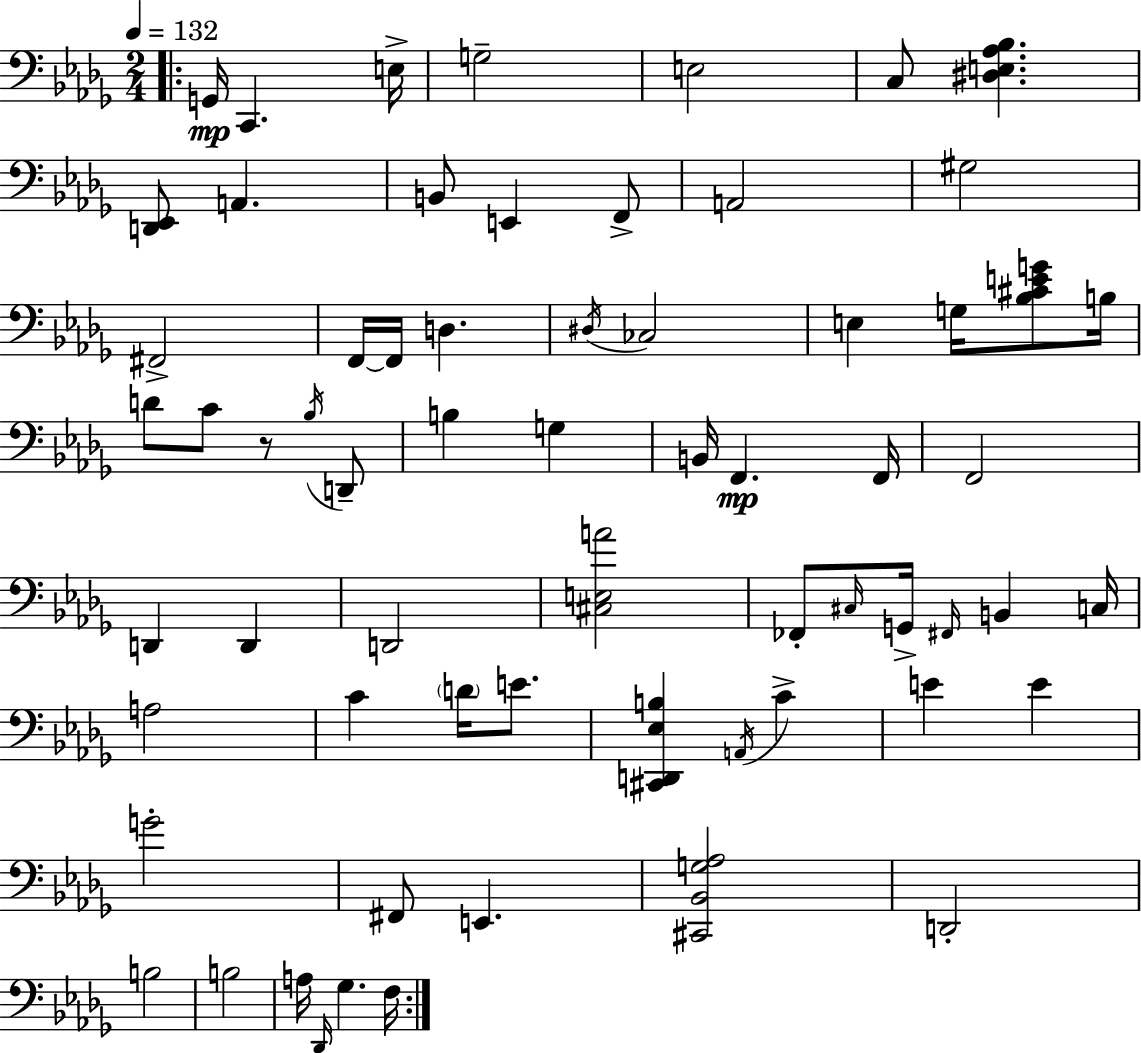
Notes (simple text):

G2/s C2/q. E3/s G3/h E3/h C3/e [D#3,E3,Ab3,Bb3]/q. [D2,Eb2]/e A2/q. B2/e E2/q F2/e A2/h G#3/h F#2/h F2/s F2/s D3/q. {D#3/s} Cb3/h E3/q G3/s [Bb3,C#4,E4,G4]/e B3/s D4/e C4/e R/e {Bb3/s} D2/e B3/q G3/q B2/s F2/q. F2/s F2/h D2/q D2/q D2/h [C#3,E3,A4]/h Fb2/e {C#3/s} G2/s {F#2/s} B2/q C3/s A3/h C4/q D4/s E4/e. [C#2,D2,Eb3,B3]/q {A2/s} C4/q E4/q E4/q G4/h F#2/e E2/q. [C#2,Bb2,G3,Ab3]/h D2/h B3/h B3/h A3/s {Db2/s} Gb3/q. F3/s